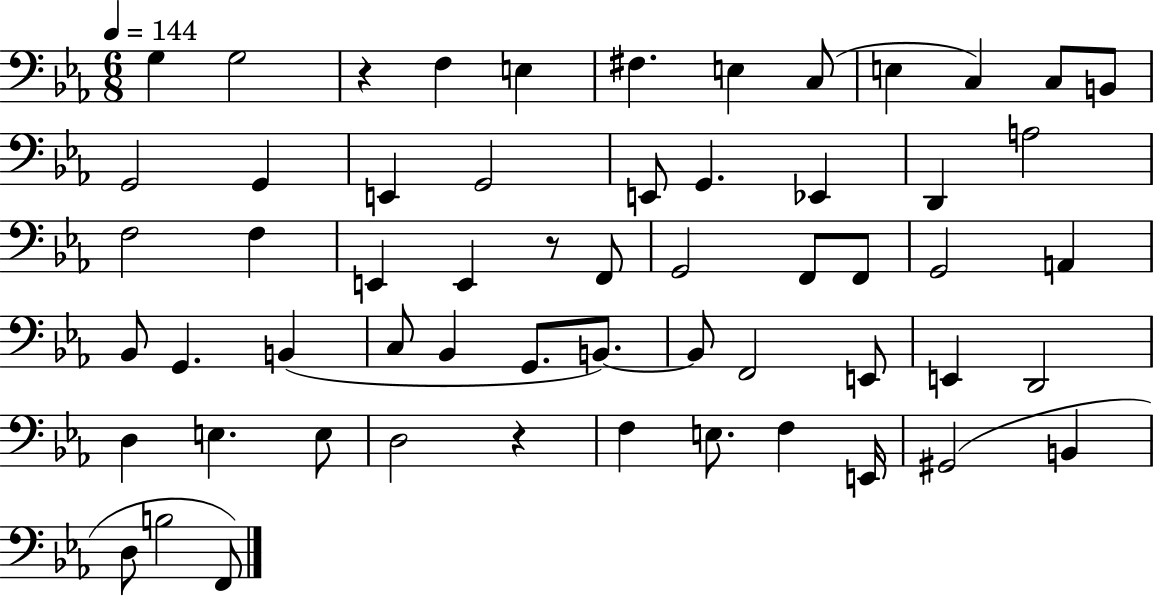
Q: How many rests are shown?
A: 3